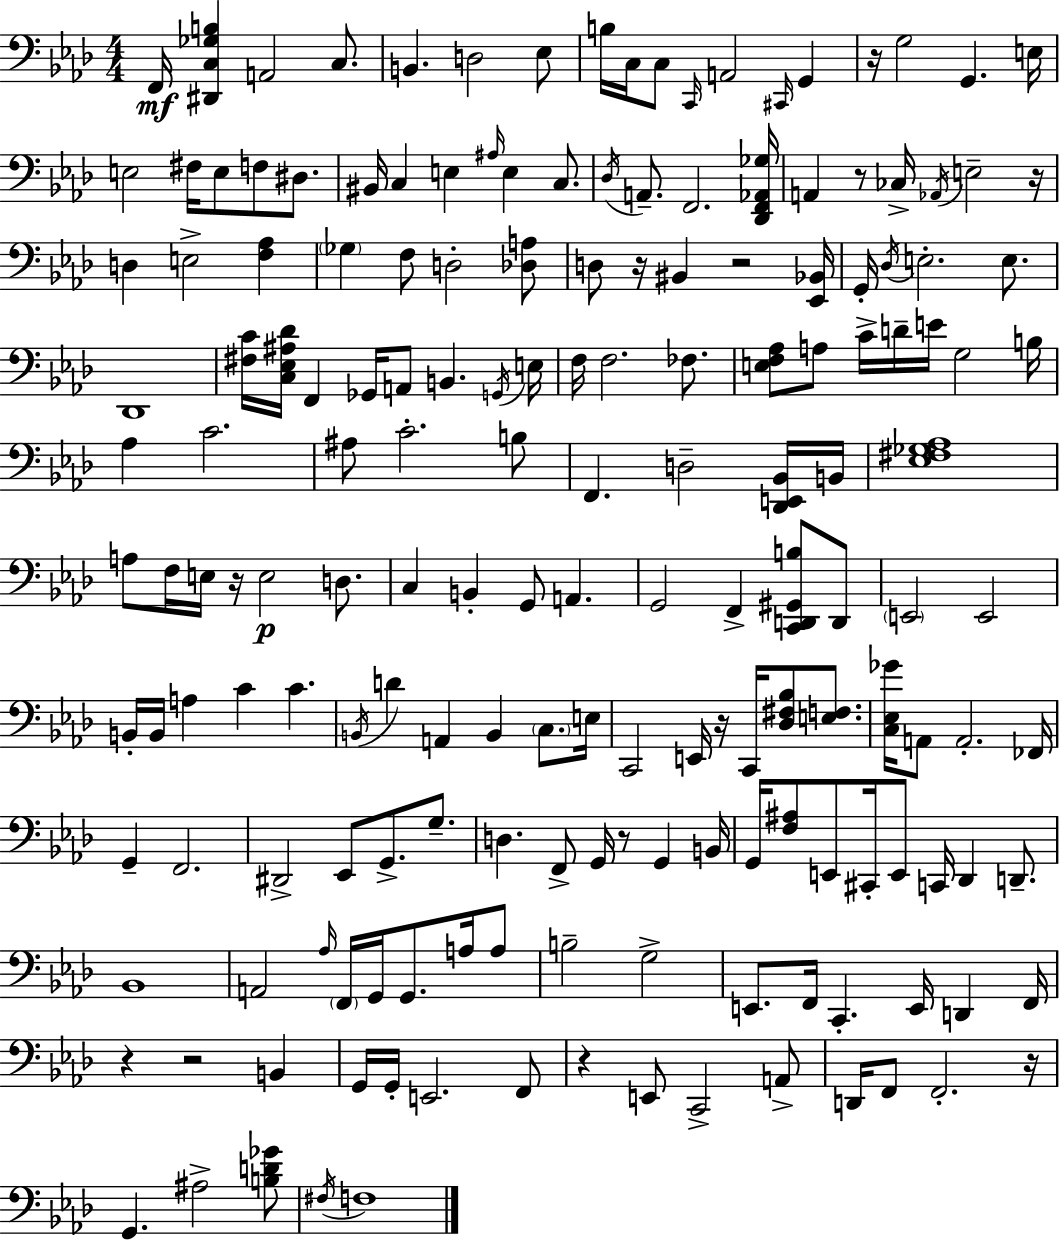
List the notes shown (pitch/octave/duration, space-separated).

F2/s [D#2,C3,Gb3,B3]/q A2/h C3/e. B2/q. D3/h Eb3/e B3/s C3/s C3/e {C2/s} A2/h {C#2/s} G2/q R/s G3/h G2/q. E3/s E3/h F#3/s E3/e F3/e D#3/e. B#2/s C3/q E3/q {A#3/s} E3/q C3/e. {Db3/s} A2/e. F2/h. [Db2,F2,Ab2,Gb3]/s A2/q R/e Cb3/s {Ab2/s} E3/h R/s D3/q E3/h [F3,Ab3]/q Gb3/q F3/e D3/h [Db3,A3]/e D3/e R/s B#2/q R/h [Eb2,Bb2]/s G2/s {Db3/s} E3/h. E3/e. Db2/w [F#3,C4]/s [C3,Eb3,A#3,Db4]/s F2/q Gb2/s A2/e B2/q. {G2/s} E3/s F3/s F3/h. Fb3/e. [E3,F3,Ab3]/e A3/e C4/s D4/s E4/s G3/h B3/s Ab3/q C4/h. A#3/e C4/h. B3/e F2/q. D3/h [Db2,E2,Bb2]/s B2/s [Eb3,F#3,Gb3,Ab3]/w A3/e F3/s E3/s R/s E3/h D3/e. C3/q B2/q G2/e A2/q. G2/h F2/q [C2,D2,G#2,B3]/e D2/e E2/h E2/h B2/s B2/s A3/q C4/q C4/q. {B2/s} D4/q A2/q B2/q C3/e. E3/s C2/h E2/s R/s C2/s [Db3,F#3,Bb3]/e [E3,F3]/e. [C3,Eb3,Gb4]/s A2/e A2/h. Fb2/s G2/q F2/h. D#2/h Eb2/e G2/e. G3/e. D3/q. F2/e G2/s R/e G2/q B2/s G2/s [F3,A#3]/e E2/e C#2/s E2/e C2/s Db2/q D2/e. Bb2/w A2/h {Ab3/s} F2/s G2/s G2/e. A3/s A3/e B3/h G3/h E2/e. F2/s C2/q. E2/s D2/q F2/s R/q R/h B2/q G2/s G2/s E2/h. F2/e R/q E2/e C2/h A2/e D2/s F2/e F2/h. R/s G2/q. A#3/h [B3,D4,Gb4]/e {F#3/s} F3/w